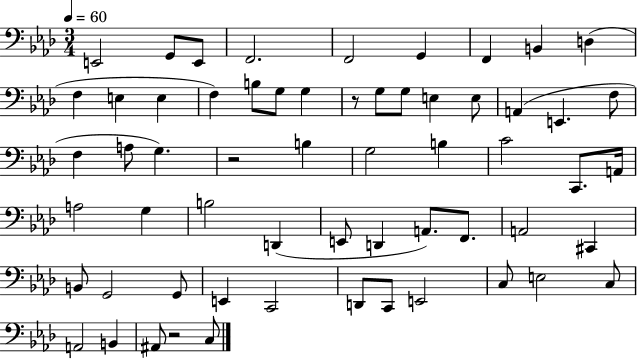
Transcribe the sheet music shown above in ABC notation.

X:1
T:
M:3/4
L:1/8
Q:1/4=60
K:Ab clef=bass
=E,,4 G,, =E,, | F,,6 | F,,4 G,,2 | F,,2 =B,,2 (=D,2 |
F,2 =E,2 =E,2 | F,2) =B, G, G,2 | z G, G, =E,2 =E, | (=A,,2 =E,,3 F, |
F,2 =A, G,3) | z4 =B,2 | G,4 =B,2 | C4 C,,3/2 =A,,/2 |
=A,4 G,2 | =B,4 (=D,,2 | =E,, =D,,2 =A,,3/2) F,,3/2 | =A,,4 ^C,,2 |
=B,, G,,4 G,, | =E,,2 C,,4 | =D,, C,, =E,,4 | C, =E,4 C, |
=A,,4 =B,,2 | ^A,, z4 C, |]